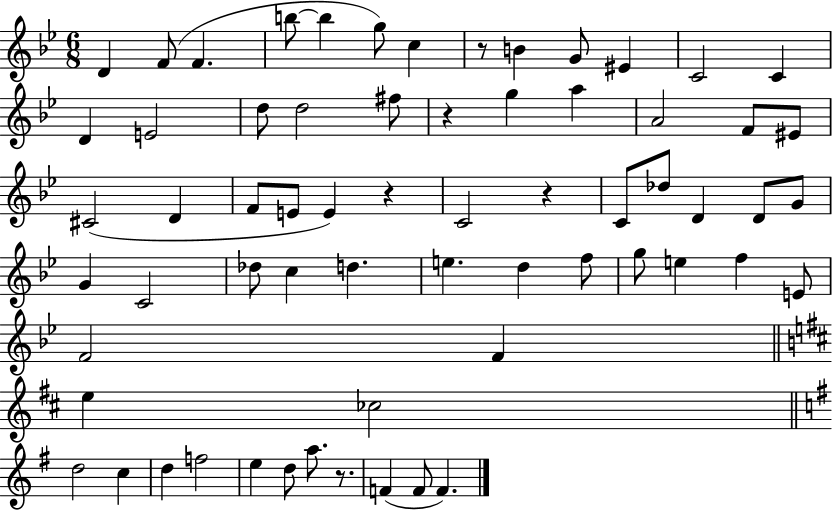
X:1
T:
M:6/8
L:1/8
K:Bb
D2 (F F3 | =b- =b2 g) c2 | z =B2 G ^E2 | C4 C2 |
D2 =E4 | d d4 ^f | z2 g2 a2 | A4 F ^E |
(^C4 D2 | F =E =E2) z2 | C4 z2 | C _d =D2 =D G |
G2 C4 | _d c2 =d3 | =e3 d2 f | g =e2 f2 =E |
F4 F2 ||
K:D
e2 _c4 ||
K:G
d4 c2 | d2 =f4 | e2 d a3/2 z3/2 | (=F2 =F =F3) |]